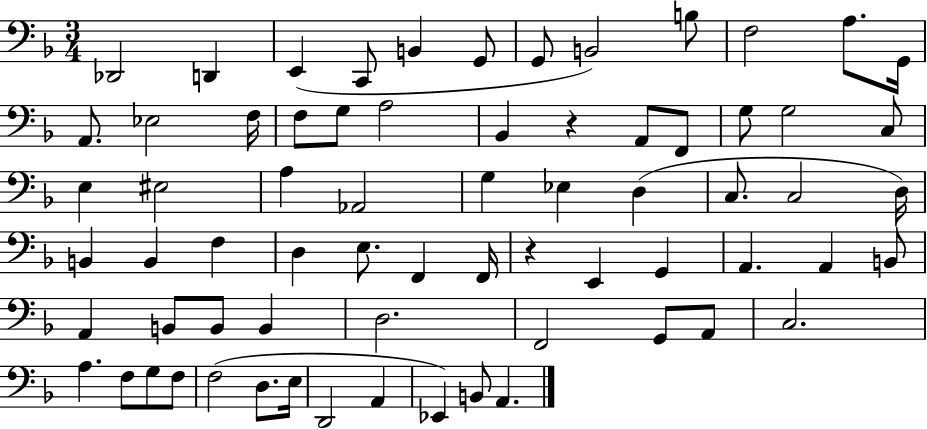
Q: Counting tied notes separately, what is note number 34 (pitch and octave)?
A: D3